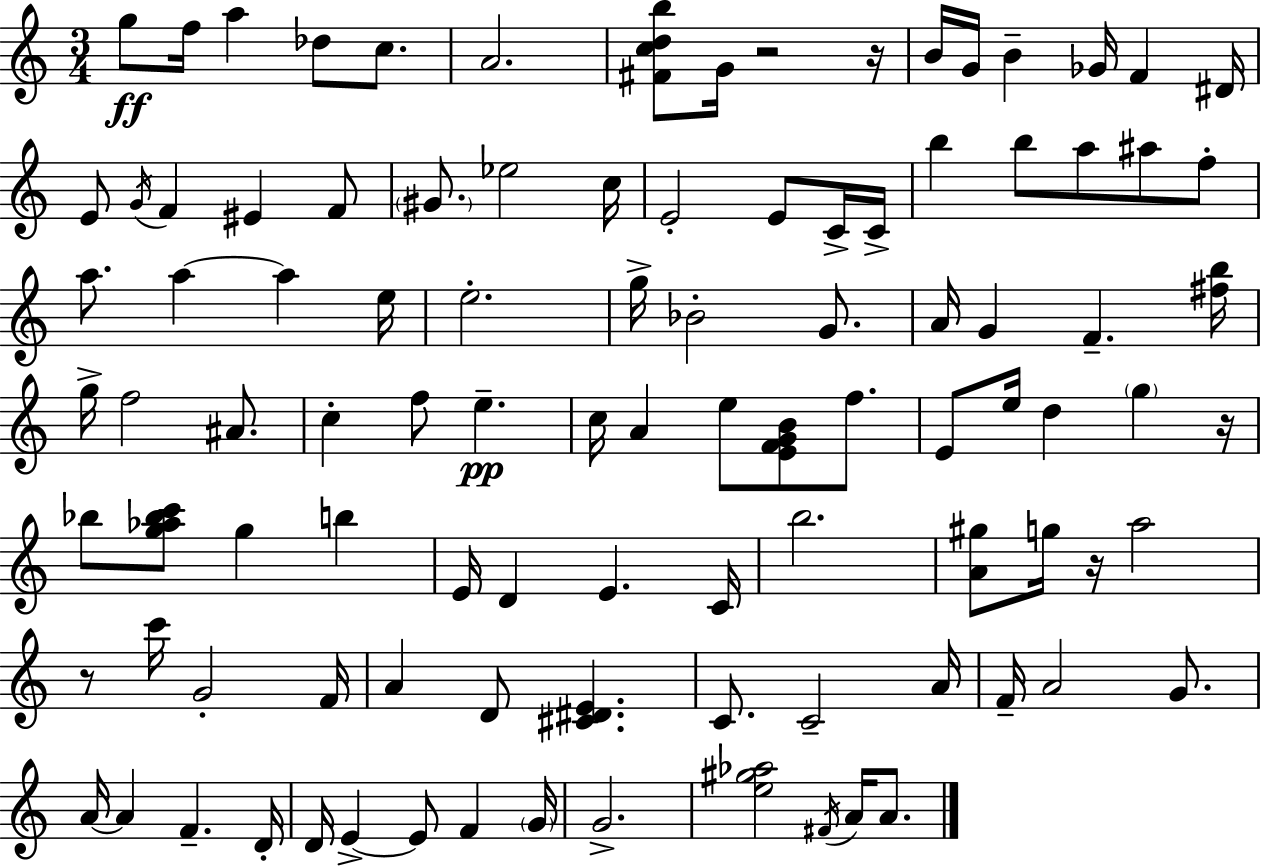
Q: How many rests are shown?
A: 5